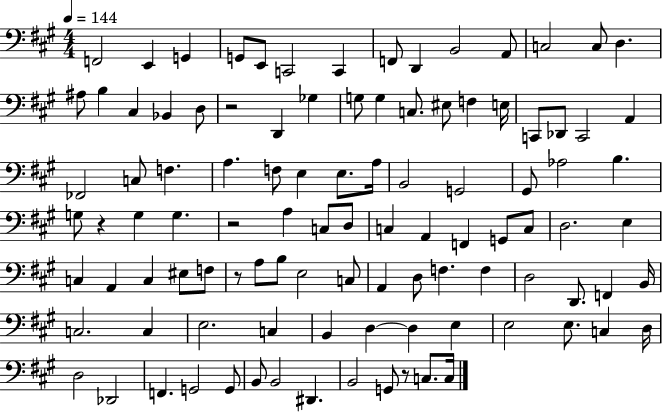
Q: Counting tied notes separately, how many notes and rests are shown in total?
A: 103